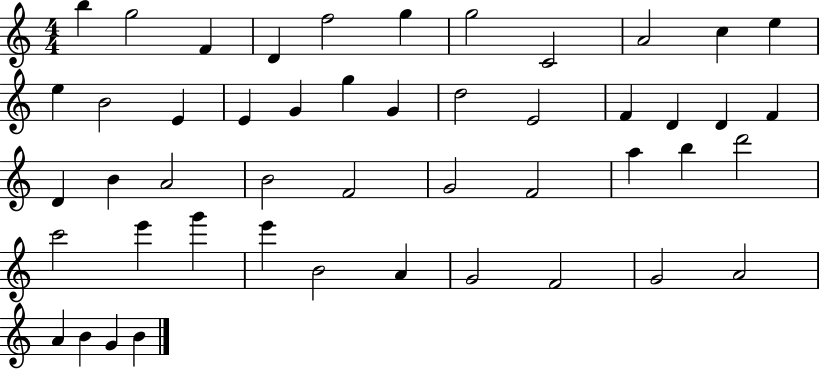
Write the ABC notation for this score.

X:1
T:
M:4/4
L:1/8
K:C
b2 g4 F2 | D2 f4 g2 | g4 C4 | A4 c2 e2 |
e2 B4 E2 | E2 G2 g2 G2 | d4 E4 | F2 D2 D2 F2 |
D2 B2 A4 | B4 F4 | G4 F4 | a2 b2 d'4 |
c'4 e'2 g'2 | e'2 B4 A2 | G4 F4 | G4 A4 |
A2 B2 G2 B2 |]